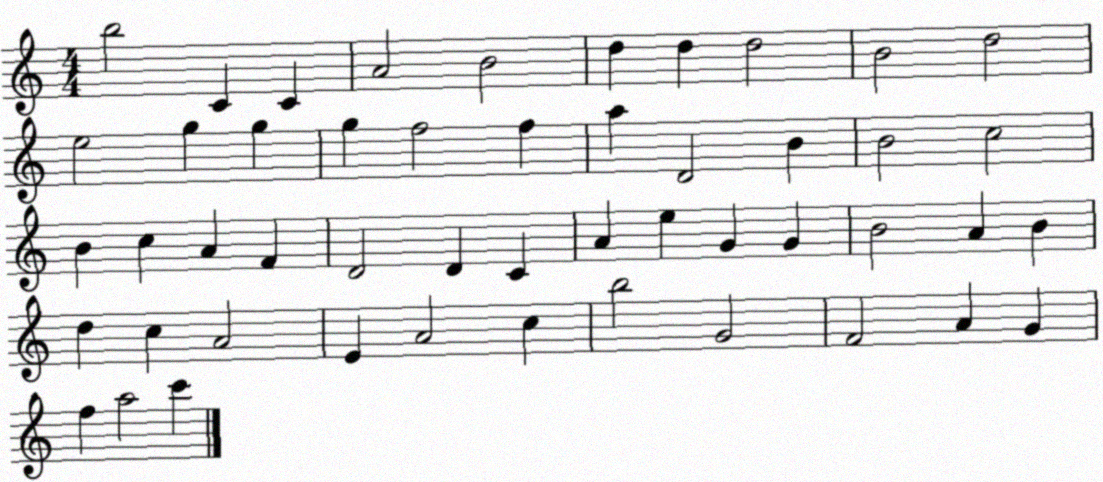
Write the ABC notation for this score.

X:1
T:
M:4/4
L:1/8
K:C
b4 C2 C2 | A4 B4 | d2 d2 d4 | B4 d4 |
e4 g2 g2 | g2 f4 f2 | a2 D4 B2 | B4 c4 |
B2 c2 A2 F2 | D4 D2 C2 | A2 e2 G2 G2 | B4 A2 B2 |
d2 c2 A4 | E2 A4 c2 | b4 G4 | F4 A2 G2 |
f2 a4 c'2 |]